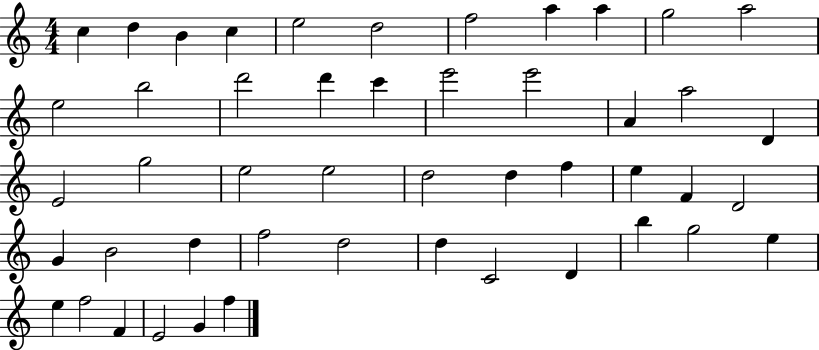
C5/q D5/q B4/q C5/q E5/h D5/h F5/h A5/q A5/q G5/h A5/h E5/h B5/h D6/h D6/q C6/q E6/h E6/h A4/q A5/h D4/q E4/h G5/h E5/h E5/h D5/h D5/q F5/q E5/q F4/q D4/h G4/q B4/h D5/q F5/h D5/h D5/q C4/h D4/q B5/q G5/h E5/q E5/q F5/h F4/q E4/h G4/q F5/q